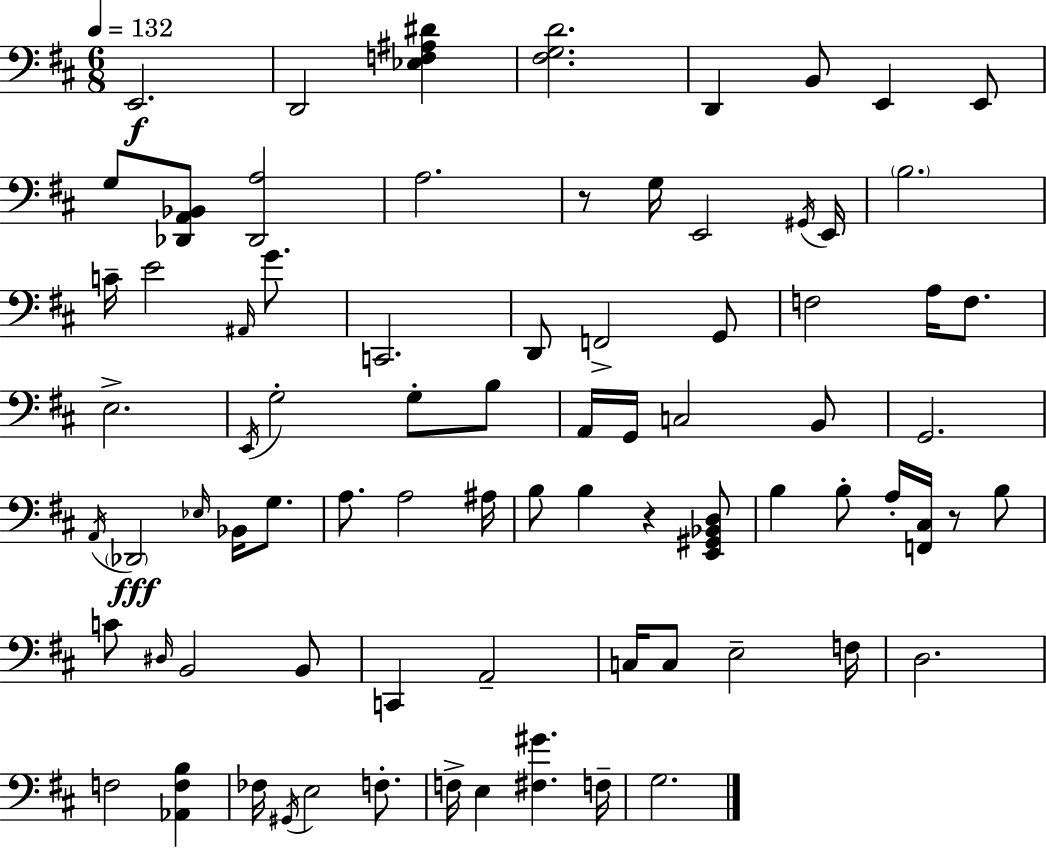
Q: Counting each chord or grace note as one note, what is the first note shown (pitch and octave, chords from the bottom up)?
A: E2